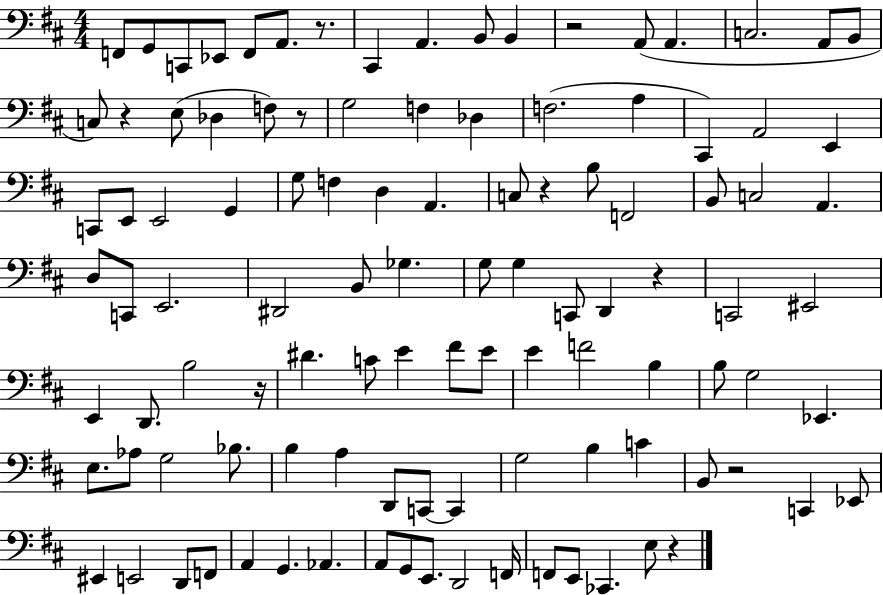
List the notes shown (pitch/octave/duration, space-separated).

F2/e G2/e C2/e Eb2/e F2/e A2/e. R/e. C#2/q A2/q. B2/e B2/q R/h A2/e A2/q. C3/h. A2/e B2/e C3/e R/q E3/e Db3/q F3/e R/e G3/h F3/q Db3/q F3/h. A3/q C#2/q A2/h E2/q C2/e E2/e E2/h G2/q G3/e F3/q D3/q A2/q. C3/e R/q B3/e F2/h B2/e C3/h A2/q. D3/e C2/e E2/h. D#2/h B2/e Gb3/q. G3/e G3/q C2/e D2/q R/q C2/h E#2/h E2/q D2/e. B3/h R/s D#4/q. C4/e E4/q F#4/e E4/e E4/q F4/h B3/q B3/e G3/h Eb2/q. E3/e. Ab3/e G3/h Bb3/e. B3/q A3/q D2/e C2/e C2/q G3/h B3/q C4/q B2/e R/h C2/q Eb2/e E#2/q E2/h D2/e F2/e A2/q G2/q. Ab2/q. A2/e G2/e E2/e. D2/h F2/s F2/e E2/e Cb2/q. E3/e R/q